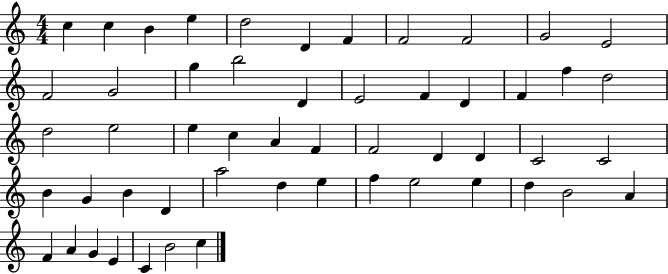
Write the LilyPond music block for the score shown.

{
  \clef treble
  \numericTimeSignature
  \time 4/4
  \key c \major
  c''4 c''4 b'4 e''4 | d''2 d'4 f'4 | f'2 f'2 | g'2 e'2 | \break f'2 g'2 | g''4 b''2 d'4 | e'2 f'4 d'4 | f'4 f''4 d''2 | \break d''2 e''2 | e''4 c''4 a'4 f'4 | f'2 d'4 d'4 | c'2 c'2 | \break b'4 g'4 b'4 d'4 | a''2 d''4 e''4 | f''4 e''2 e''4 | d''4 b'2 a'4 | \break f'4 a'4 g'4 e'4 | c'4 b'2 c''4 | \bar "|."
}